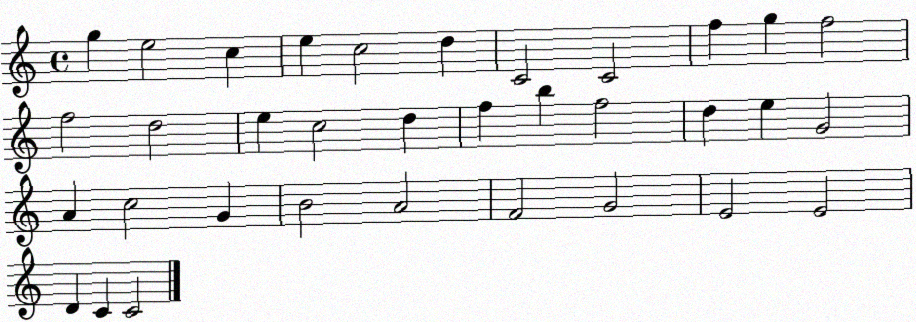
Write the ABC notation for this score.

X:1
T:
M:C
L:1/8
K:C
g2 e4 c2 | e2 c4 d2 | C4 C4 | f2 g2 f4 |
f4 d4 | e2 c4 d2 | f2 b2 f4 | d2 e2 G4 |
A2 c4 G2 | B4 A4 | F4 G4 | E4 E4 |
D2 C2 C4 |]